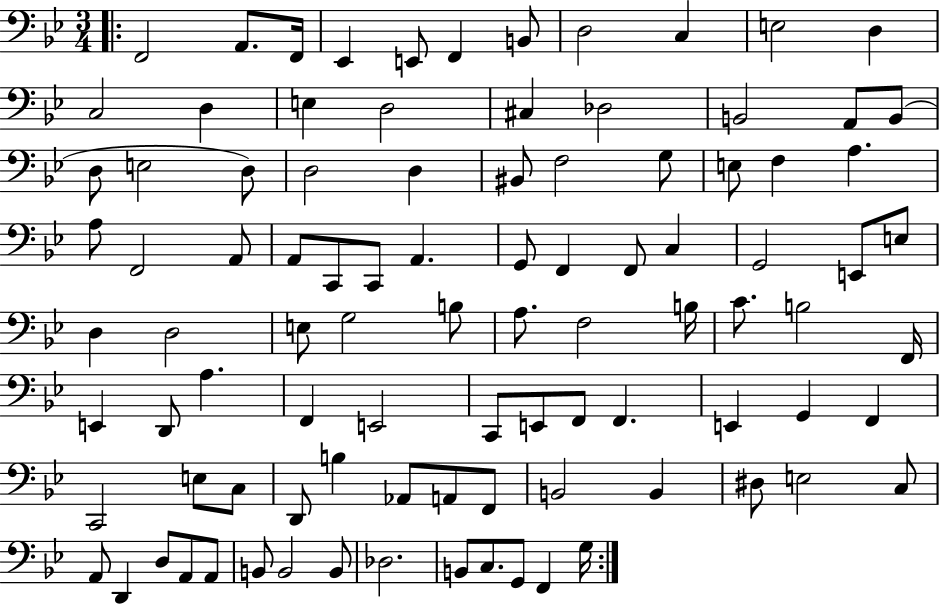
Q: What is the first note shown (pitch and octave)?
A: F2